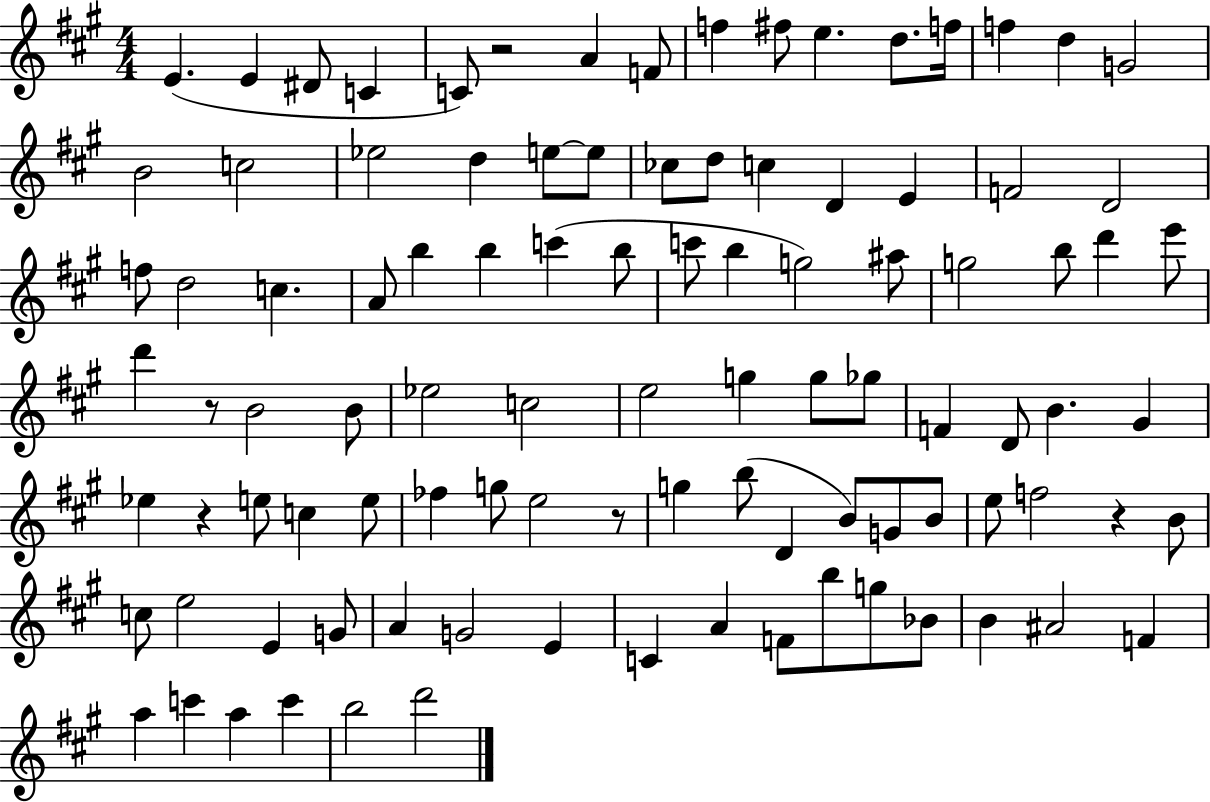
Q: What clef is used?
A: treble